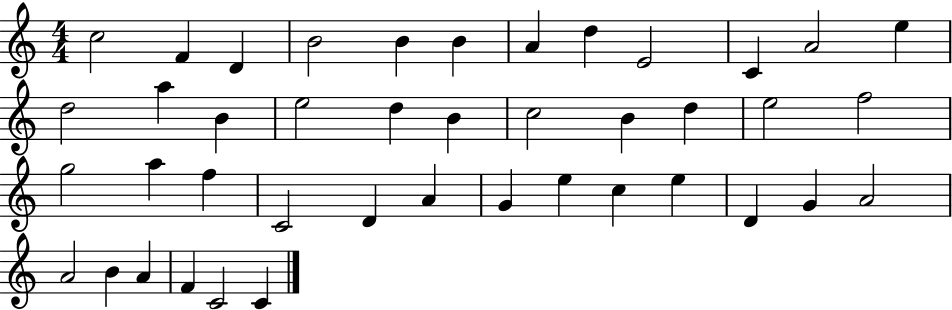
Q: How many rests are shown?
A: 0